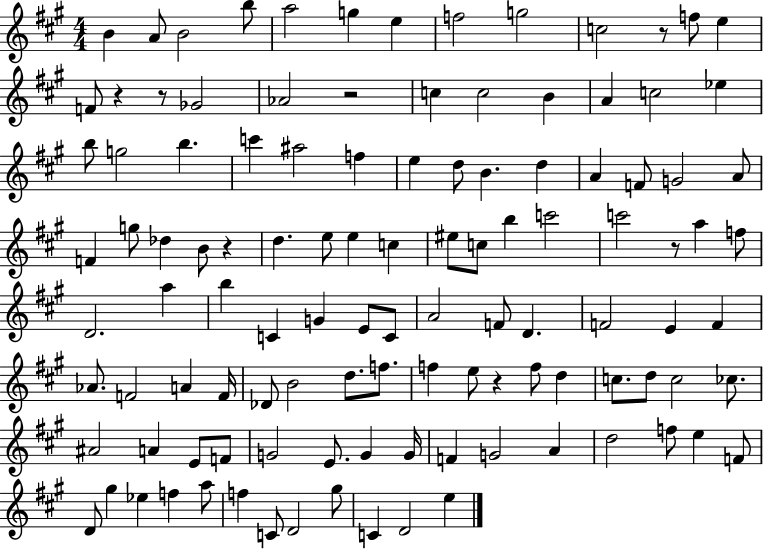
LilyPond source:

{
  \clef treble
  \numericTimeSignature
  \time 4/4
  \key a \major
  b'4 a'8 b'2 b''8 | a''2 g''4 e''4 | f''2 g''2 | c''2 r8 f''8 e''4 | \break f'8 r4 r8 ges'2 | aes'2 r2 | c''4 c''2 b'4 | a'4 c''2 ees''4 | \break b''8 g''2 b''4. | c'''4 ais''2 f''4 | e''4 d''8 b'4. d''4 | a'4 f'8 g'2 a'8 | \break f'4 g''8 des''4 b'8 r4 | d''4. e''8 e''4 c''4 | eis''8 c''8 b''4 c'''2 | c'''2 r8 a''4 f''8 | \break d'2. a''4 | b''4 c'4 g'4 e'8 c'8 | a'2 f'8 d'4. | f'2 e'4 f'4 | \break aes'8. f'2 a'4 f'16 | des'8 b'2 d''8. f''8. | f''4 e''8 r4 f''8 d''4 | c''8. d''8 c''2 ces''8. | \break ais'2 a'4 e'8 f'8 | g'2 e'8. g'4 g'16 | f'4 g'2 a'4 | d''2 f''8 e''4 f'8 | \break d'8 gis''4 ees''4 f''4 a''8 | f''4 c'8 d'2 gis''8 | c'4 d'2 e''4 | \bar "|."
}